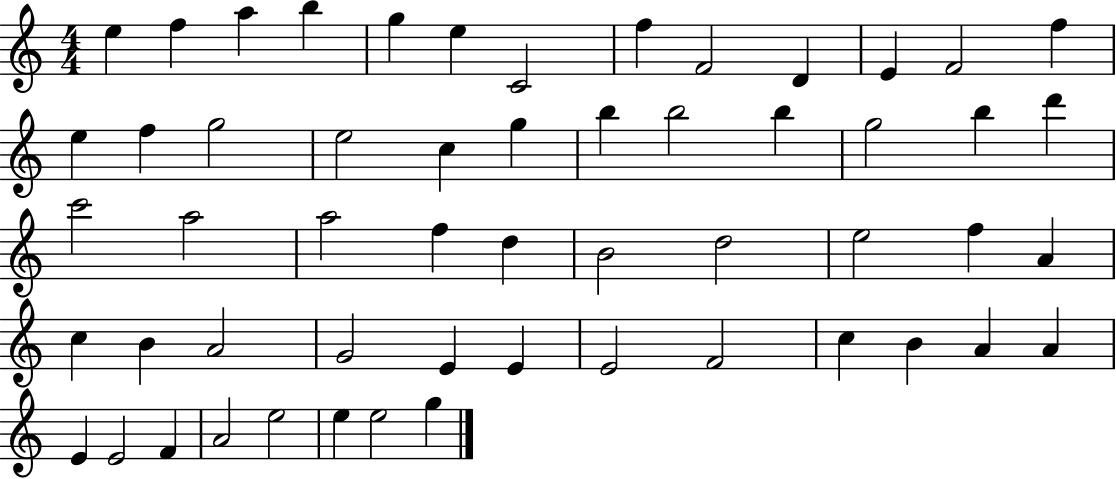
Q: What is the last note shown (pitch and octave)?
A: G5